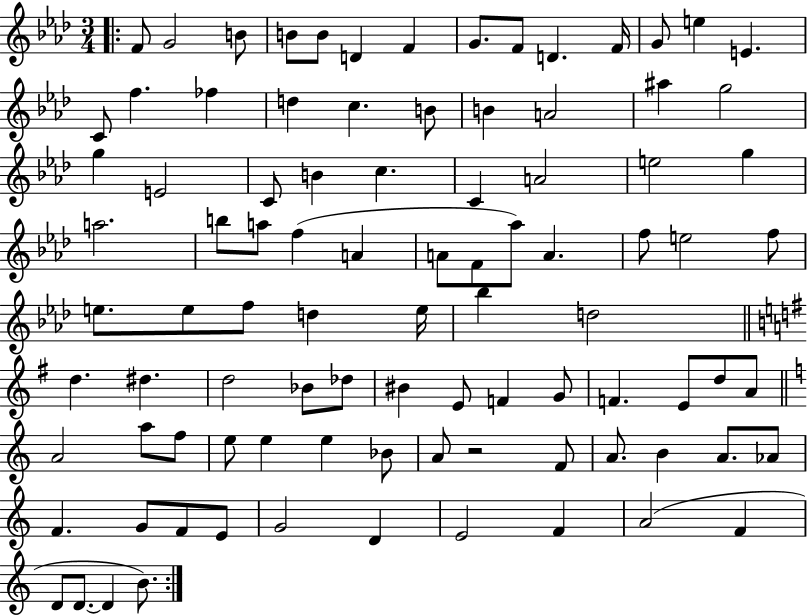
F4/e G4/h B4/e B4/e B4/e D4/q F4/q G4/e. F4/e D4/q. F4/s G4/e E5/q E4/q. C4/e F5/q. Fb5/q D5/q C5/q. B4/e B4/q A4/h A#5/q G5/h G5/q E4/h C4/e B4/q C5/q. C4/q A4/h E5/h G5/q A5/h. B5/e A5/e F5/q A4/q A4/e F4/e Ab5/e A4/q. F5/e E5/h F5/e E5/e. E5/e F5/e D5/q E5/s Bb5/q D5/h D5/q. D#5/q. D5/h Bb4/e Db5/e B#4/q E4/e F4/q G4/e F4/q. E4/e D5/e A4/e A4/h A5/e F5/e E5/e E5/q E5/q Bb4/e A4/e R/h F4/e A4/e. B4/q A4/e. Ab4/e F4/q. G4/e F4/e E4/e G4/h D4/q E4/h F4/q A4/h F4/q D4/e D4/e. D4/q B4/e.